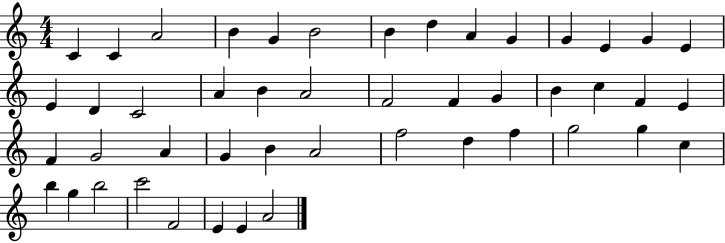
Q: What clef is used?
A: treble